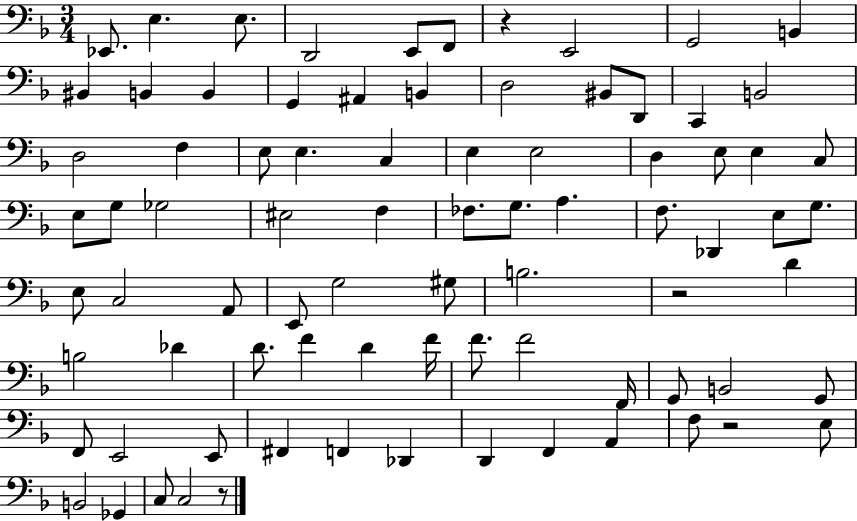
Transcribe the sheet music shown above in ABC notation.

X:1
T:
M:3/4
L:1/8
K:F clef=bass
_E,,3/2 =E,3 =E,3/2 | D,,4 E,, F,, | z2 E,,4 | G,,4 =B,,2 |
^B,,2 =B,,2 =B,,2 | G,,2 ^A,,2 =B,,2 | D,4 ^B,, D,, | C,,2 =B,,4 |
D,4 F,2 | E, E,3 C,2 | E,2 E,4 | D,2 E, E,2 C, |
E, G, _G,4 | ^E,4 F,2 | _F,3/2 G,3/2 A,3 | F,3/2 _D,,2 E, G,3/2 |
E, C,4 A,, | E,, G,4 ^G, | =B,6 | z4 D2 |
=B,4 _D2 | D3/2 F2 D2 F/2 | F3/2 F4 F,,/2 | G,, =B,,4 G,, |
F,, E,,4 E,, | ^F,,2 =F,,2 _D,,2 | D,,2 F,,2 A,,2 | F, z4 E, |
=B,,4 _G,,2 | C, C,4 z |]